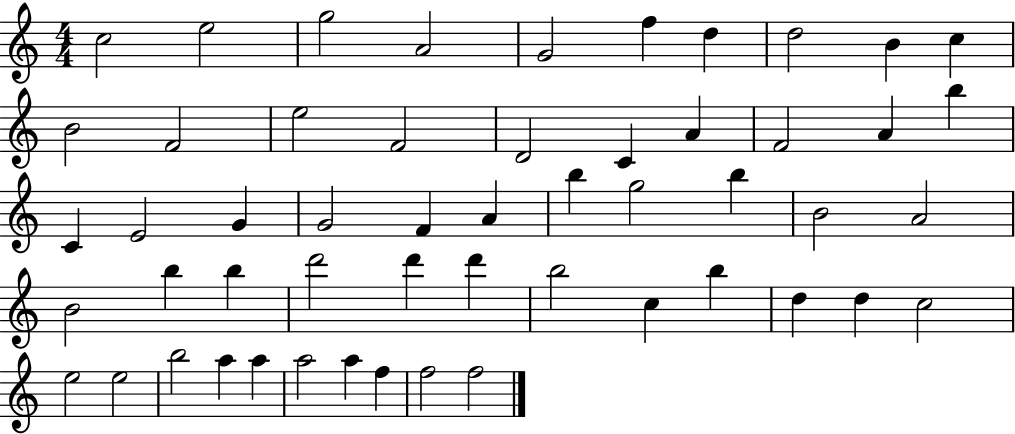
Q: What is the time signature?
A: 4/4